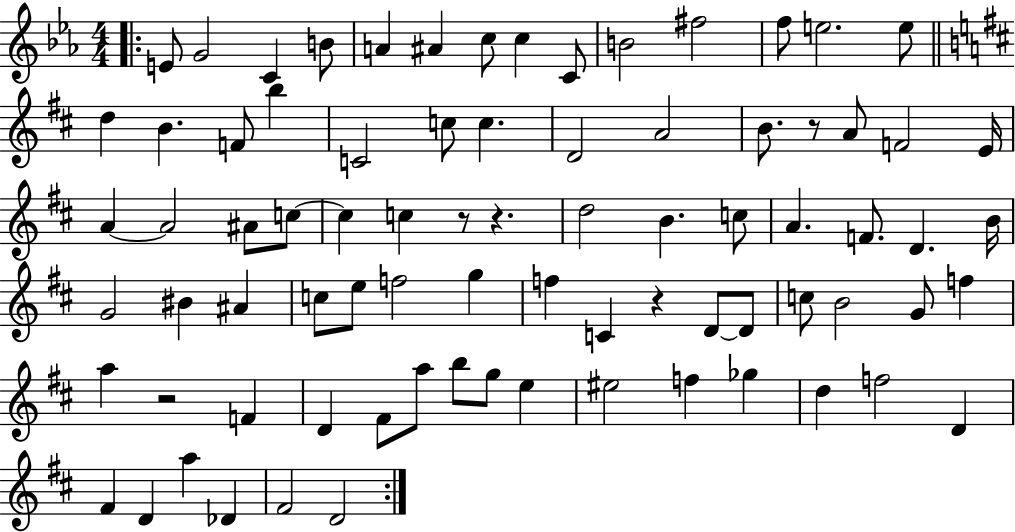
E4/e G4/h C4/q B4/e A4/q A#4/q C5/e C5/q C4/e B4/h F#5/h F5/e E5/h. E5/e D5/q B4/q. F4/e B5/q C4/h C5/e C5/q. D4/h A4/h B4/e. R/e A4/e F4/h E4/s A4/q A4/h A#4/e C5/e C5/q C5/q R/e R/q. D5/h B4/q. C5/e A4/q. F4/e. D4/q. B4/s G4/h B#4/q A#4/q C5/e E5/e F5/h G5/q F5/q C4/q R/q D4/e D4/e C5/e B4/h G4/e F5/q A5/q R/h F4/q D4/q F#4/e A5/e B5/e G5/e E5/q E#5/h F5/q Gb5/q D5/q F5/h D4/q F#4/q D4/q A5/q Db4/q F#4/h D4/h